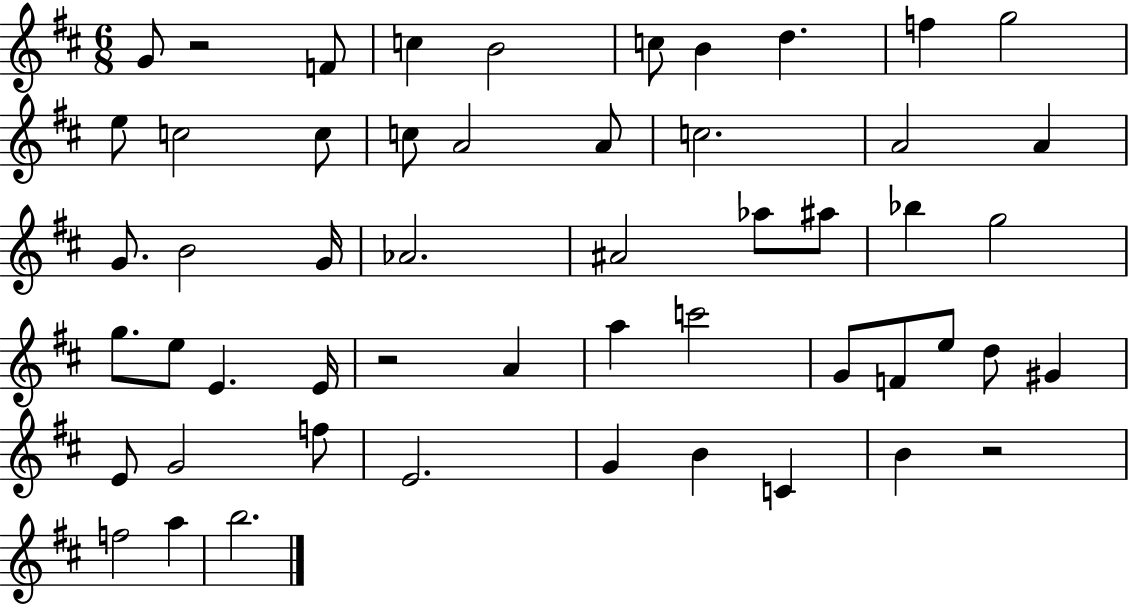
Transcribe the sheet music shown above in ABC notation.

X:1
T:
M:6/8
L:1/8
K:D
G z4 =F | =c2 B4 | =c B2 d3 | =f2 g4 |
e =c4 =c | =c A4 A | =c6 | A4 A2 |
G3/2 B4 G/2 | _A6 | ^A4 _a ^a | _b2 g4 |
g3/2 e E3 E/2 | z4 A2 | a2 =c'4 | G =F e d ^G2 |
E G4 =f | E6 | G2 B2 =C2 | B2 z4 |
=f4 a2 | b6 |]